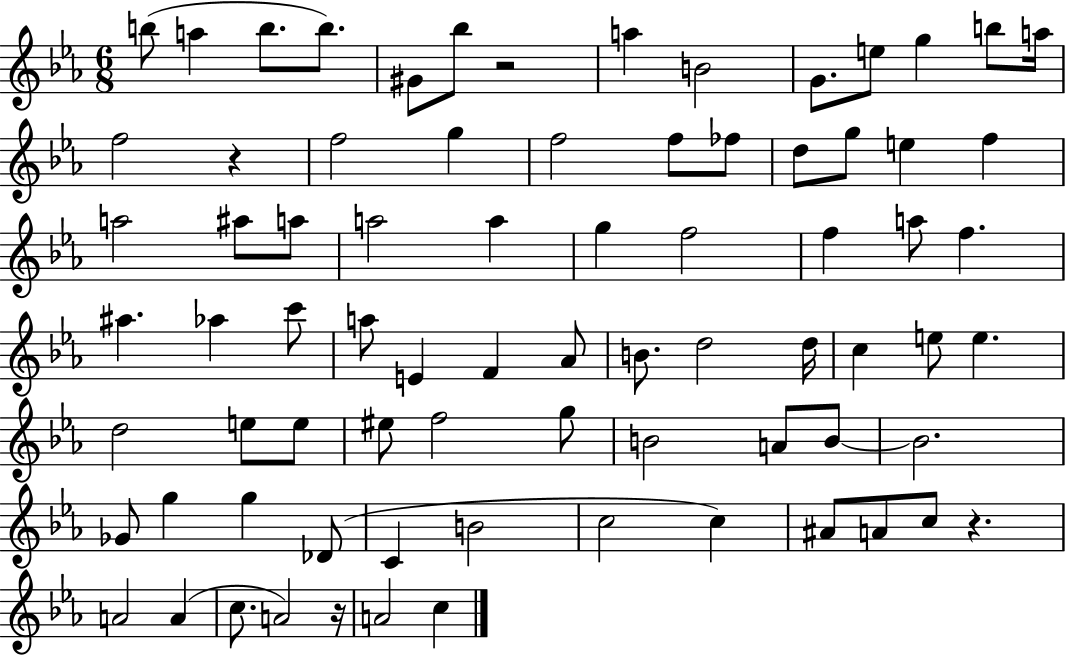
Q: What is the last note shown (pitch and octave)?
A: C5